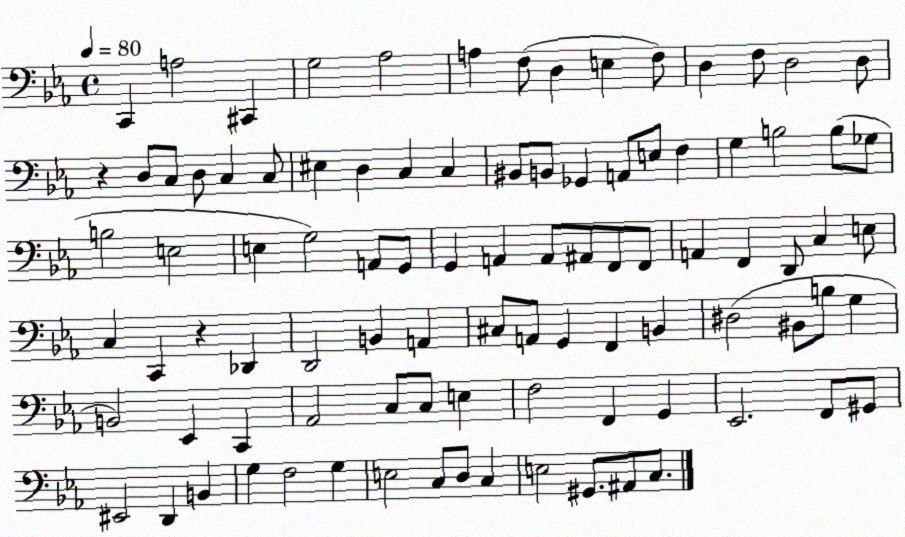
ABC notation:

X:1
T:
M:C
L:1/8
Q:1/4=80
K:Eb clef=bass
C,,2 =A,4 ^C,,2 | G,4 A,4 | =A,2 (F, D,2 =E,2 F,) | D,2 F, D,4 D, |
z2 D, C, D, C,2 C, | ^E,2 D,2 C,2 C,2 | ^B,, =B,, _G,,2 =A,, =E, F,2 | G,2 =B,4 (=B, _G, |
=B,4 =E,4 | =E,2 G,4) =A,, G,, | G,,2 =A,,2 =A,, ^A,, F,, F,, | =A,,2 F,,2 D,, C,2 =E, |
C,2 C,,2 z2 _D,,2 | D,,4 =B,,2 =A,,2 | ^C, =A,, G,,2 F,,2 =B,,2 | (^D,4 ^B,, =B, G,2 |
=B,,4) E,,2 C,,2 | A,,4 C, C, =E,2 | F,4 F,,2 G,,2 | E,,6 F,, ^G,, |
^E,,4 D,,2 =B,,2 | G,2 F,4 G,2 | =E,4 C, D, C,2 | =E,4 ^G,,3/2 ^A,, C,3/2 |]